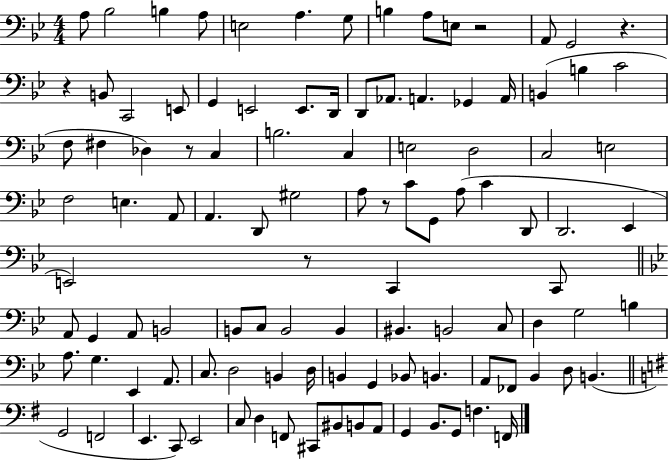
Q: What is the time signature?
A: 4/4